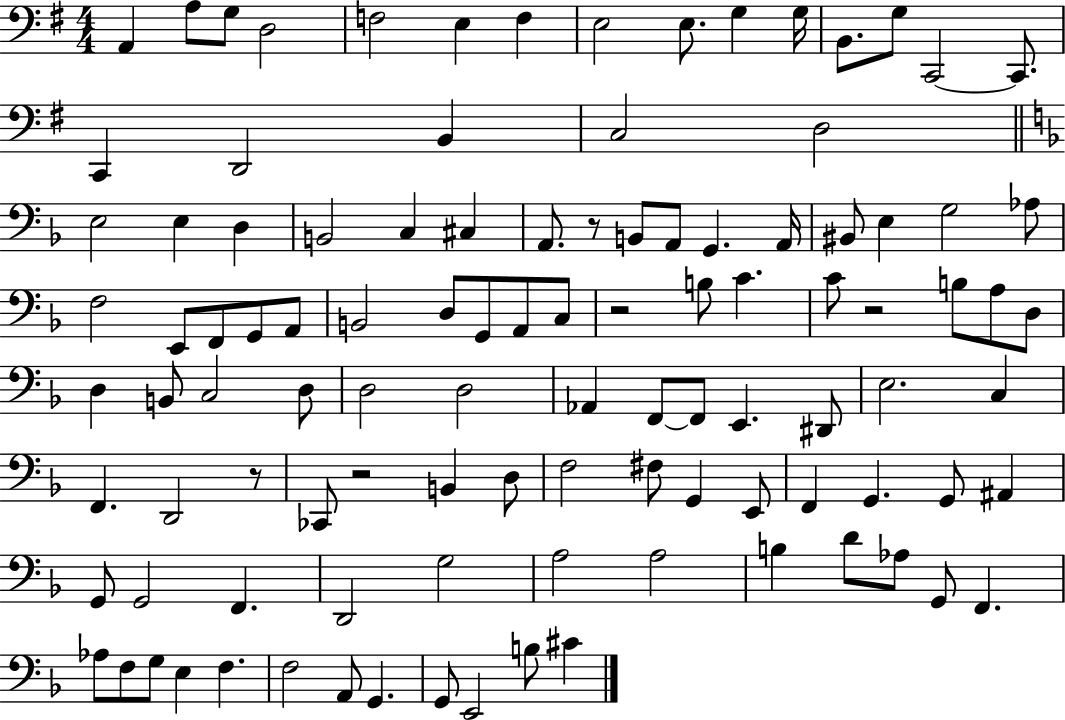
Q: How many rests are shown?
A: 5